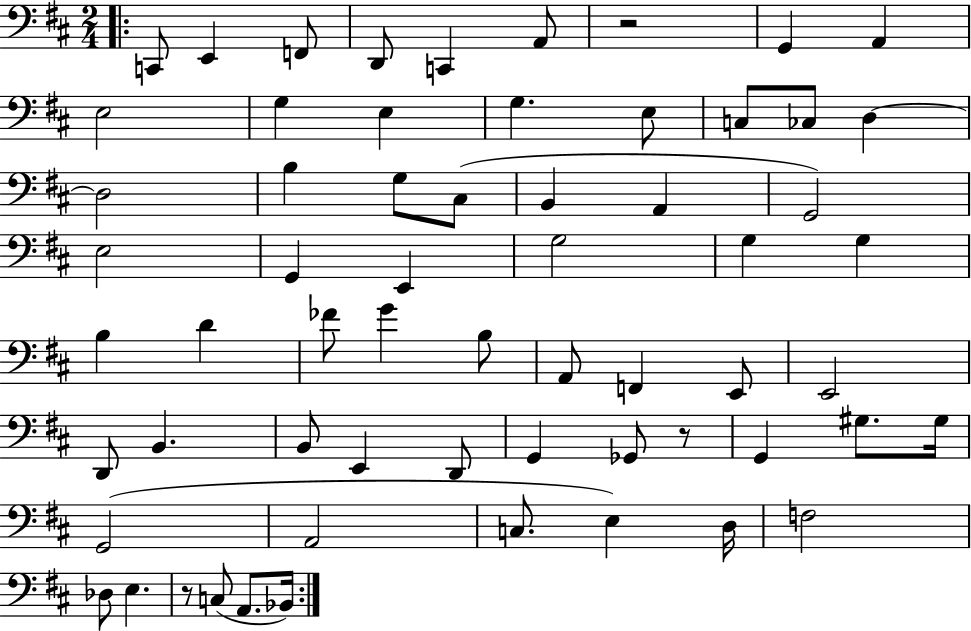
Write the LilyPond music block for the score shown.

{
  \clef bass
  \numericTimeSignature
  \time 2/4
  \key d \major
  \repeat volta 2 { \bar ".|:" c,8 e,4 f,8 | d,8 c,4 a,8 | r2 | g,4 a,4 | \break e2 | g4 e4 | g4. e8 | c8 ces8 d4~ | \break d2 | b4 g8 cis8( | b,4 a,4 | g,2) | \break e2 | g,4 e,4 | g2 | g4 g4 | \break b4 d'4 | fes'8 g'4 b8 | a,8 f,4 e,8 | e,2 | \break d,8 b,4. | b,8 e,4 d,8 | g,4 ges,8 r8 | g,4 gis8. gis16 | \break g,2( | a,2 | c8. e4) d16 | f2 | \break des8 e4. | r8 c8( a,8. bes,16) | }
}